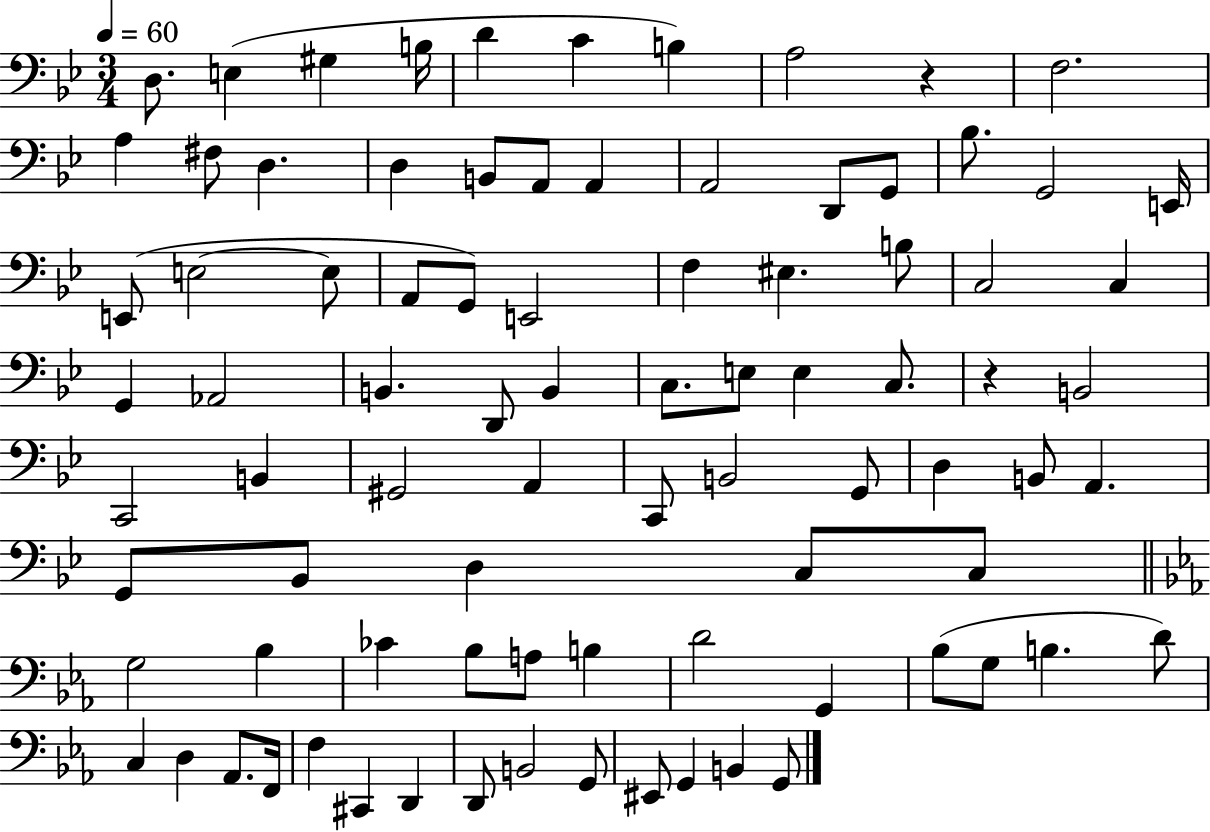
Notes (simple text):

D3/e. E3/q G#3/q B3/s D4/q C4/q B3/q A3/h R/q F3/h. A3/q F#3/e D3/q. D3/q B2/e A2/e A2/q A2/h D2/e G2/e Bb3/e. G2/h E2/s E2/e E3/h E3/e A2/e G2/e E2/h F3/q E#3/q. B3/e C3/h C3/q G2/q Ab2/h B2/q. D2/e B2/q C3/e. E3/e E3/q C3/e. R/q B2/h C2/h B2/q G#2/h A2/q C2/e B2/h G2/e D3/q B2/e A2/q. G2/e Bb2/e D3/q C3/e C3/e G3/h Bb3/q Cb4/q Bb3/e A3/e B3/q D4/h G2/q Bb3/e G3/e B3/q. D4/e C3/q D3/q Ab2/e. F2/s F3/q C#2/q D2/q D2/e B2/h G2/e E#2/e G2/q B2/q G2/e